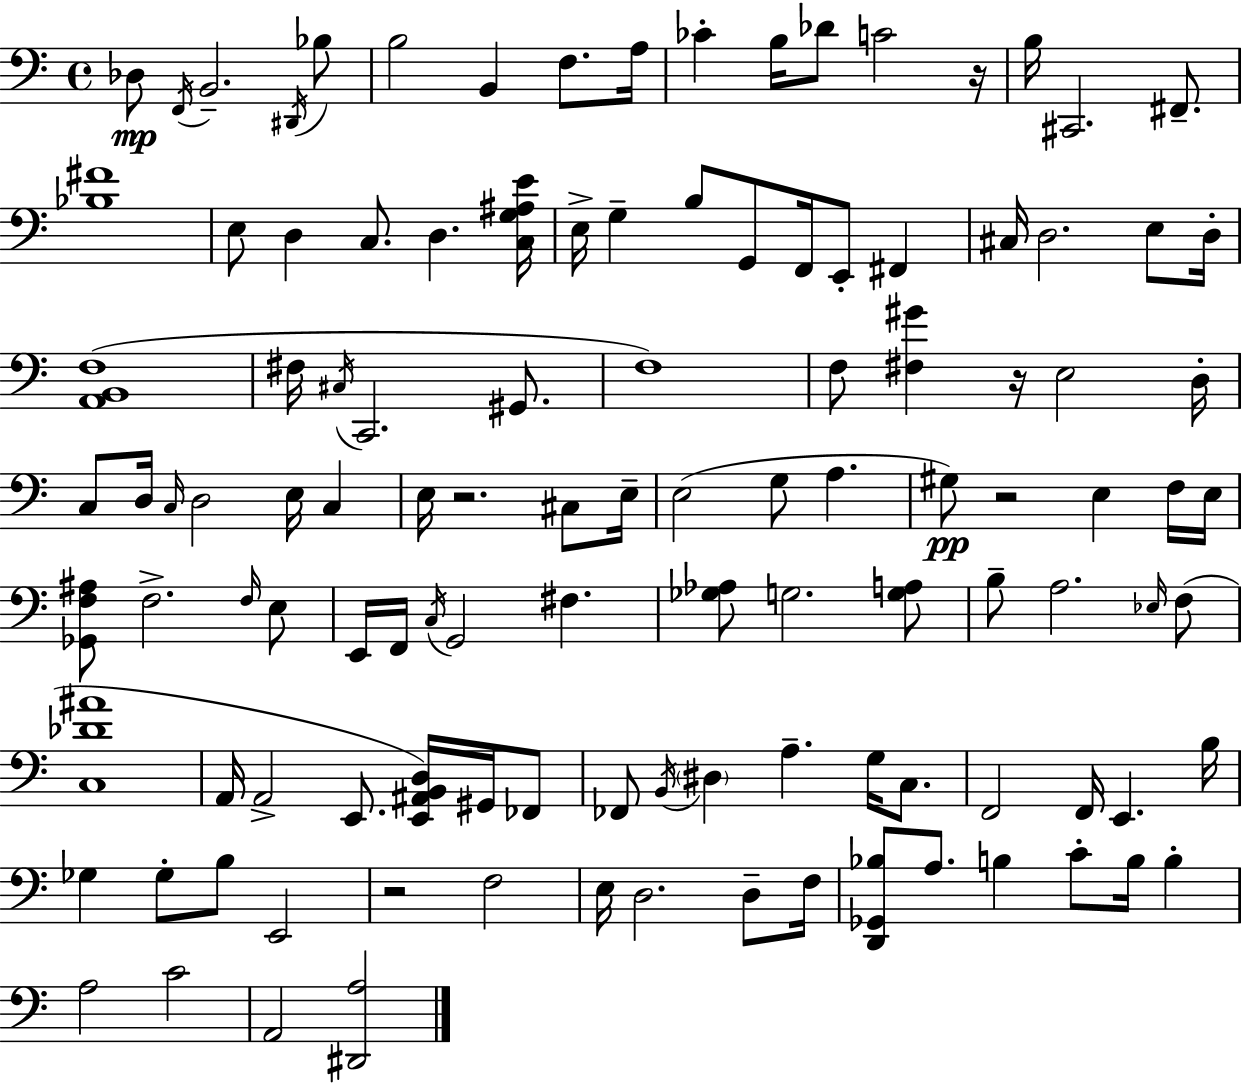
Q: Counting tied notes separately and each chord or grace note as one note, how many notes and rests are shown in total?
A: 116